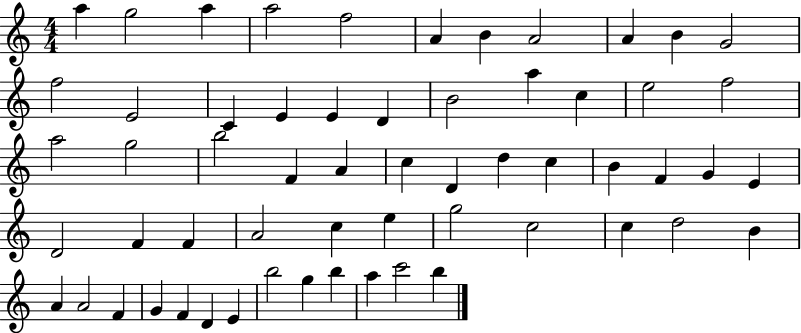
{
  \clef treble
  \numericTimeSignature
  \time 4/4
  \key c \major
  a''4 g''2 a''4 | a''2 f''2 | a'4 b'4 a'2 | a'4 b'4 g'2 | \break f''2 e'2 | c'4 e'4 e'4 d'4 | b'2 a''4 c''4 | e''2 f''2 | \break a''2 g''2 | b''2 f'4 a'4 | c''4 d'4 d''4 c''4 | b'4 f'4 g'4 e'4 | \break d'2 f'4 f'4 | a'2 c''4 e''4 | g''2 c''2 | c''4 d''2 b'4 | \break a'4 a'2 f'4 | g'4 f'4 d'4 e'4 | b''2 g''4 b''4 | a''4 c'''2 b''4 | \break \bar "|."
}